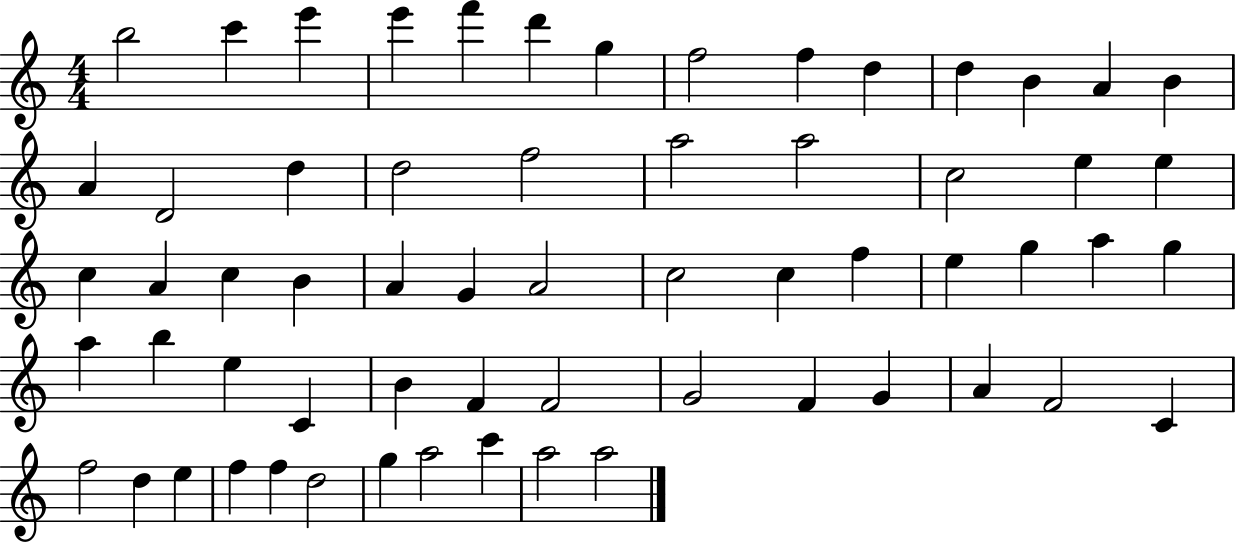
B5/h C6/q E6/q E6/q F6/q D6/q G5/q F5/h F5/q D5/q D5/q B4/q A4/q B4/q A4/q D4/h D5/q D5/h F5/h A5/h A5/h C5/h E5/q E5/q C5/q A4/q C5/q B4/q A4/q G4/q A4/h C5/h C5/q F5/q E5/q G5/q A5/q G5/q A5/q B5/q E5/q C4/q B4/q F4/q F4/h G4/h F4/q G4/q A4/q F4/h C4/q F5/h D5/q E5/q F5/q F5/q D5/h G5/q A5/h C6/q A5/h A5/h